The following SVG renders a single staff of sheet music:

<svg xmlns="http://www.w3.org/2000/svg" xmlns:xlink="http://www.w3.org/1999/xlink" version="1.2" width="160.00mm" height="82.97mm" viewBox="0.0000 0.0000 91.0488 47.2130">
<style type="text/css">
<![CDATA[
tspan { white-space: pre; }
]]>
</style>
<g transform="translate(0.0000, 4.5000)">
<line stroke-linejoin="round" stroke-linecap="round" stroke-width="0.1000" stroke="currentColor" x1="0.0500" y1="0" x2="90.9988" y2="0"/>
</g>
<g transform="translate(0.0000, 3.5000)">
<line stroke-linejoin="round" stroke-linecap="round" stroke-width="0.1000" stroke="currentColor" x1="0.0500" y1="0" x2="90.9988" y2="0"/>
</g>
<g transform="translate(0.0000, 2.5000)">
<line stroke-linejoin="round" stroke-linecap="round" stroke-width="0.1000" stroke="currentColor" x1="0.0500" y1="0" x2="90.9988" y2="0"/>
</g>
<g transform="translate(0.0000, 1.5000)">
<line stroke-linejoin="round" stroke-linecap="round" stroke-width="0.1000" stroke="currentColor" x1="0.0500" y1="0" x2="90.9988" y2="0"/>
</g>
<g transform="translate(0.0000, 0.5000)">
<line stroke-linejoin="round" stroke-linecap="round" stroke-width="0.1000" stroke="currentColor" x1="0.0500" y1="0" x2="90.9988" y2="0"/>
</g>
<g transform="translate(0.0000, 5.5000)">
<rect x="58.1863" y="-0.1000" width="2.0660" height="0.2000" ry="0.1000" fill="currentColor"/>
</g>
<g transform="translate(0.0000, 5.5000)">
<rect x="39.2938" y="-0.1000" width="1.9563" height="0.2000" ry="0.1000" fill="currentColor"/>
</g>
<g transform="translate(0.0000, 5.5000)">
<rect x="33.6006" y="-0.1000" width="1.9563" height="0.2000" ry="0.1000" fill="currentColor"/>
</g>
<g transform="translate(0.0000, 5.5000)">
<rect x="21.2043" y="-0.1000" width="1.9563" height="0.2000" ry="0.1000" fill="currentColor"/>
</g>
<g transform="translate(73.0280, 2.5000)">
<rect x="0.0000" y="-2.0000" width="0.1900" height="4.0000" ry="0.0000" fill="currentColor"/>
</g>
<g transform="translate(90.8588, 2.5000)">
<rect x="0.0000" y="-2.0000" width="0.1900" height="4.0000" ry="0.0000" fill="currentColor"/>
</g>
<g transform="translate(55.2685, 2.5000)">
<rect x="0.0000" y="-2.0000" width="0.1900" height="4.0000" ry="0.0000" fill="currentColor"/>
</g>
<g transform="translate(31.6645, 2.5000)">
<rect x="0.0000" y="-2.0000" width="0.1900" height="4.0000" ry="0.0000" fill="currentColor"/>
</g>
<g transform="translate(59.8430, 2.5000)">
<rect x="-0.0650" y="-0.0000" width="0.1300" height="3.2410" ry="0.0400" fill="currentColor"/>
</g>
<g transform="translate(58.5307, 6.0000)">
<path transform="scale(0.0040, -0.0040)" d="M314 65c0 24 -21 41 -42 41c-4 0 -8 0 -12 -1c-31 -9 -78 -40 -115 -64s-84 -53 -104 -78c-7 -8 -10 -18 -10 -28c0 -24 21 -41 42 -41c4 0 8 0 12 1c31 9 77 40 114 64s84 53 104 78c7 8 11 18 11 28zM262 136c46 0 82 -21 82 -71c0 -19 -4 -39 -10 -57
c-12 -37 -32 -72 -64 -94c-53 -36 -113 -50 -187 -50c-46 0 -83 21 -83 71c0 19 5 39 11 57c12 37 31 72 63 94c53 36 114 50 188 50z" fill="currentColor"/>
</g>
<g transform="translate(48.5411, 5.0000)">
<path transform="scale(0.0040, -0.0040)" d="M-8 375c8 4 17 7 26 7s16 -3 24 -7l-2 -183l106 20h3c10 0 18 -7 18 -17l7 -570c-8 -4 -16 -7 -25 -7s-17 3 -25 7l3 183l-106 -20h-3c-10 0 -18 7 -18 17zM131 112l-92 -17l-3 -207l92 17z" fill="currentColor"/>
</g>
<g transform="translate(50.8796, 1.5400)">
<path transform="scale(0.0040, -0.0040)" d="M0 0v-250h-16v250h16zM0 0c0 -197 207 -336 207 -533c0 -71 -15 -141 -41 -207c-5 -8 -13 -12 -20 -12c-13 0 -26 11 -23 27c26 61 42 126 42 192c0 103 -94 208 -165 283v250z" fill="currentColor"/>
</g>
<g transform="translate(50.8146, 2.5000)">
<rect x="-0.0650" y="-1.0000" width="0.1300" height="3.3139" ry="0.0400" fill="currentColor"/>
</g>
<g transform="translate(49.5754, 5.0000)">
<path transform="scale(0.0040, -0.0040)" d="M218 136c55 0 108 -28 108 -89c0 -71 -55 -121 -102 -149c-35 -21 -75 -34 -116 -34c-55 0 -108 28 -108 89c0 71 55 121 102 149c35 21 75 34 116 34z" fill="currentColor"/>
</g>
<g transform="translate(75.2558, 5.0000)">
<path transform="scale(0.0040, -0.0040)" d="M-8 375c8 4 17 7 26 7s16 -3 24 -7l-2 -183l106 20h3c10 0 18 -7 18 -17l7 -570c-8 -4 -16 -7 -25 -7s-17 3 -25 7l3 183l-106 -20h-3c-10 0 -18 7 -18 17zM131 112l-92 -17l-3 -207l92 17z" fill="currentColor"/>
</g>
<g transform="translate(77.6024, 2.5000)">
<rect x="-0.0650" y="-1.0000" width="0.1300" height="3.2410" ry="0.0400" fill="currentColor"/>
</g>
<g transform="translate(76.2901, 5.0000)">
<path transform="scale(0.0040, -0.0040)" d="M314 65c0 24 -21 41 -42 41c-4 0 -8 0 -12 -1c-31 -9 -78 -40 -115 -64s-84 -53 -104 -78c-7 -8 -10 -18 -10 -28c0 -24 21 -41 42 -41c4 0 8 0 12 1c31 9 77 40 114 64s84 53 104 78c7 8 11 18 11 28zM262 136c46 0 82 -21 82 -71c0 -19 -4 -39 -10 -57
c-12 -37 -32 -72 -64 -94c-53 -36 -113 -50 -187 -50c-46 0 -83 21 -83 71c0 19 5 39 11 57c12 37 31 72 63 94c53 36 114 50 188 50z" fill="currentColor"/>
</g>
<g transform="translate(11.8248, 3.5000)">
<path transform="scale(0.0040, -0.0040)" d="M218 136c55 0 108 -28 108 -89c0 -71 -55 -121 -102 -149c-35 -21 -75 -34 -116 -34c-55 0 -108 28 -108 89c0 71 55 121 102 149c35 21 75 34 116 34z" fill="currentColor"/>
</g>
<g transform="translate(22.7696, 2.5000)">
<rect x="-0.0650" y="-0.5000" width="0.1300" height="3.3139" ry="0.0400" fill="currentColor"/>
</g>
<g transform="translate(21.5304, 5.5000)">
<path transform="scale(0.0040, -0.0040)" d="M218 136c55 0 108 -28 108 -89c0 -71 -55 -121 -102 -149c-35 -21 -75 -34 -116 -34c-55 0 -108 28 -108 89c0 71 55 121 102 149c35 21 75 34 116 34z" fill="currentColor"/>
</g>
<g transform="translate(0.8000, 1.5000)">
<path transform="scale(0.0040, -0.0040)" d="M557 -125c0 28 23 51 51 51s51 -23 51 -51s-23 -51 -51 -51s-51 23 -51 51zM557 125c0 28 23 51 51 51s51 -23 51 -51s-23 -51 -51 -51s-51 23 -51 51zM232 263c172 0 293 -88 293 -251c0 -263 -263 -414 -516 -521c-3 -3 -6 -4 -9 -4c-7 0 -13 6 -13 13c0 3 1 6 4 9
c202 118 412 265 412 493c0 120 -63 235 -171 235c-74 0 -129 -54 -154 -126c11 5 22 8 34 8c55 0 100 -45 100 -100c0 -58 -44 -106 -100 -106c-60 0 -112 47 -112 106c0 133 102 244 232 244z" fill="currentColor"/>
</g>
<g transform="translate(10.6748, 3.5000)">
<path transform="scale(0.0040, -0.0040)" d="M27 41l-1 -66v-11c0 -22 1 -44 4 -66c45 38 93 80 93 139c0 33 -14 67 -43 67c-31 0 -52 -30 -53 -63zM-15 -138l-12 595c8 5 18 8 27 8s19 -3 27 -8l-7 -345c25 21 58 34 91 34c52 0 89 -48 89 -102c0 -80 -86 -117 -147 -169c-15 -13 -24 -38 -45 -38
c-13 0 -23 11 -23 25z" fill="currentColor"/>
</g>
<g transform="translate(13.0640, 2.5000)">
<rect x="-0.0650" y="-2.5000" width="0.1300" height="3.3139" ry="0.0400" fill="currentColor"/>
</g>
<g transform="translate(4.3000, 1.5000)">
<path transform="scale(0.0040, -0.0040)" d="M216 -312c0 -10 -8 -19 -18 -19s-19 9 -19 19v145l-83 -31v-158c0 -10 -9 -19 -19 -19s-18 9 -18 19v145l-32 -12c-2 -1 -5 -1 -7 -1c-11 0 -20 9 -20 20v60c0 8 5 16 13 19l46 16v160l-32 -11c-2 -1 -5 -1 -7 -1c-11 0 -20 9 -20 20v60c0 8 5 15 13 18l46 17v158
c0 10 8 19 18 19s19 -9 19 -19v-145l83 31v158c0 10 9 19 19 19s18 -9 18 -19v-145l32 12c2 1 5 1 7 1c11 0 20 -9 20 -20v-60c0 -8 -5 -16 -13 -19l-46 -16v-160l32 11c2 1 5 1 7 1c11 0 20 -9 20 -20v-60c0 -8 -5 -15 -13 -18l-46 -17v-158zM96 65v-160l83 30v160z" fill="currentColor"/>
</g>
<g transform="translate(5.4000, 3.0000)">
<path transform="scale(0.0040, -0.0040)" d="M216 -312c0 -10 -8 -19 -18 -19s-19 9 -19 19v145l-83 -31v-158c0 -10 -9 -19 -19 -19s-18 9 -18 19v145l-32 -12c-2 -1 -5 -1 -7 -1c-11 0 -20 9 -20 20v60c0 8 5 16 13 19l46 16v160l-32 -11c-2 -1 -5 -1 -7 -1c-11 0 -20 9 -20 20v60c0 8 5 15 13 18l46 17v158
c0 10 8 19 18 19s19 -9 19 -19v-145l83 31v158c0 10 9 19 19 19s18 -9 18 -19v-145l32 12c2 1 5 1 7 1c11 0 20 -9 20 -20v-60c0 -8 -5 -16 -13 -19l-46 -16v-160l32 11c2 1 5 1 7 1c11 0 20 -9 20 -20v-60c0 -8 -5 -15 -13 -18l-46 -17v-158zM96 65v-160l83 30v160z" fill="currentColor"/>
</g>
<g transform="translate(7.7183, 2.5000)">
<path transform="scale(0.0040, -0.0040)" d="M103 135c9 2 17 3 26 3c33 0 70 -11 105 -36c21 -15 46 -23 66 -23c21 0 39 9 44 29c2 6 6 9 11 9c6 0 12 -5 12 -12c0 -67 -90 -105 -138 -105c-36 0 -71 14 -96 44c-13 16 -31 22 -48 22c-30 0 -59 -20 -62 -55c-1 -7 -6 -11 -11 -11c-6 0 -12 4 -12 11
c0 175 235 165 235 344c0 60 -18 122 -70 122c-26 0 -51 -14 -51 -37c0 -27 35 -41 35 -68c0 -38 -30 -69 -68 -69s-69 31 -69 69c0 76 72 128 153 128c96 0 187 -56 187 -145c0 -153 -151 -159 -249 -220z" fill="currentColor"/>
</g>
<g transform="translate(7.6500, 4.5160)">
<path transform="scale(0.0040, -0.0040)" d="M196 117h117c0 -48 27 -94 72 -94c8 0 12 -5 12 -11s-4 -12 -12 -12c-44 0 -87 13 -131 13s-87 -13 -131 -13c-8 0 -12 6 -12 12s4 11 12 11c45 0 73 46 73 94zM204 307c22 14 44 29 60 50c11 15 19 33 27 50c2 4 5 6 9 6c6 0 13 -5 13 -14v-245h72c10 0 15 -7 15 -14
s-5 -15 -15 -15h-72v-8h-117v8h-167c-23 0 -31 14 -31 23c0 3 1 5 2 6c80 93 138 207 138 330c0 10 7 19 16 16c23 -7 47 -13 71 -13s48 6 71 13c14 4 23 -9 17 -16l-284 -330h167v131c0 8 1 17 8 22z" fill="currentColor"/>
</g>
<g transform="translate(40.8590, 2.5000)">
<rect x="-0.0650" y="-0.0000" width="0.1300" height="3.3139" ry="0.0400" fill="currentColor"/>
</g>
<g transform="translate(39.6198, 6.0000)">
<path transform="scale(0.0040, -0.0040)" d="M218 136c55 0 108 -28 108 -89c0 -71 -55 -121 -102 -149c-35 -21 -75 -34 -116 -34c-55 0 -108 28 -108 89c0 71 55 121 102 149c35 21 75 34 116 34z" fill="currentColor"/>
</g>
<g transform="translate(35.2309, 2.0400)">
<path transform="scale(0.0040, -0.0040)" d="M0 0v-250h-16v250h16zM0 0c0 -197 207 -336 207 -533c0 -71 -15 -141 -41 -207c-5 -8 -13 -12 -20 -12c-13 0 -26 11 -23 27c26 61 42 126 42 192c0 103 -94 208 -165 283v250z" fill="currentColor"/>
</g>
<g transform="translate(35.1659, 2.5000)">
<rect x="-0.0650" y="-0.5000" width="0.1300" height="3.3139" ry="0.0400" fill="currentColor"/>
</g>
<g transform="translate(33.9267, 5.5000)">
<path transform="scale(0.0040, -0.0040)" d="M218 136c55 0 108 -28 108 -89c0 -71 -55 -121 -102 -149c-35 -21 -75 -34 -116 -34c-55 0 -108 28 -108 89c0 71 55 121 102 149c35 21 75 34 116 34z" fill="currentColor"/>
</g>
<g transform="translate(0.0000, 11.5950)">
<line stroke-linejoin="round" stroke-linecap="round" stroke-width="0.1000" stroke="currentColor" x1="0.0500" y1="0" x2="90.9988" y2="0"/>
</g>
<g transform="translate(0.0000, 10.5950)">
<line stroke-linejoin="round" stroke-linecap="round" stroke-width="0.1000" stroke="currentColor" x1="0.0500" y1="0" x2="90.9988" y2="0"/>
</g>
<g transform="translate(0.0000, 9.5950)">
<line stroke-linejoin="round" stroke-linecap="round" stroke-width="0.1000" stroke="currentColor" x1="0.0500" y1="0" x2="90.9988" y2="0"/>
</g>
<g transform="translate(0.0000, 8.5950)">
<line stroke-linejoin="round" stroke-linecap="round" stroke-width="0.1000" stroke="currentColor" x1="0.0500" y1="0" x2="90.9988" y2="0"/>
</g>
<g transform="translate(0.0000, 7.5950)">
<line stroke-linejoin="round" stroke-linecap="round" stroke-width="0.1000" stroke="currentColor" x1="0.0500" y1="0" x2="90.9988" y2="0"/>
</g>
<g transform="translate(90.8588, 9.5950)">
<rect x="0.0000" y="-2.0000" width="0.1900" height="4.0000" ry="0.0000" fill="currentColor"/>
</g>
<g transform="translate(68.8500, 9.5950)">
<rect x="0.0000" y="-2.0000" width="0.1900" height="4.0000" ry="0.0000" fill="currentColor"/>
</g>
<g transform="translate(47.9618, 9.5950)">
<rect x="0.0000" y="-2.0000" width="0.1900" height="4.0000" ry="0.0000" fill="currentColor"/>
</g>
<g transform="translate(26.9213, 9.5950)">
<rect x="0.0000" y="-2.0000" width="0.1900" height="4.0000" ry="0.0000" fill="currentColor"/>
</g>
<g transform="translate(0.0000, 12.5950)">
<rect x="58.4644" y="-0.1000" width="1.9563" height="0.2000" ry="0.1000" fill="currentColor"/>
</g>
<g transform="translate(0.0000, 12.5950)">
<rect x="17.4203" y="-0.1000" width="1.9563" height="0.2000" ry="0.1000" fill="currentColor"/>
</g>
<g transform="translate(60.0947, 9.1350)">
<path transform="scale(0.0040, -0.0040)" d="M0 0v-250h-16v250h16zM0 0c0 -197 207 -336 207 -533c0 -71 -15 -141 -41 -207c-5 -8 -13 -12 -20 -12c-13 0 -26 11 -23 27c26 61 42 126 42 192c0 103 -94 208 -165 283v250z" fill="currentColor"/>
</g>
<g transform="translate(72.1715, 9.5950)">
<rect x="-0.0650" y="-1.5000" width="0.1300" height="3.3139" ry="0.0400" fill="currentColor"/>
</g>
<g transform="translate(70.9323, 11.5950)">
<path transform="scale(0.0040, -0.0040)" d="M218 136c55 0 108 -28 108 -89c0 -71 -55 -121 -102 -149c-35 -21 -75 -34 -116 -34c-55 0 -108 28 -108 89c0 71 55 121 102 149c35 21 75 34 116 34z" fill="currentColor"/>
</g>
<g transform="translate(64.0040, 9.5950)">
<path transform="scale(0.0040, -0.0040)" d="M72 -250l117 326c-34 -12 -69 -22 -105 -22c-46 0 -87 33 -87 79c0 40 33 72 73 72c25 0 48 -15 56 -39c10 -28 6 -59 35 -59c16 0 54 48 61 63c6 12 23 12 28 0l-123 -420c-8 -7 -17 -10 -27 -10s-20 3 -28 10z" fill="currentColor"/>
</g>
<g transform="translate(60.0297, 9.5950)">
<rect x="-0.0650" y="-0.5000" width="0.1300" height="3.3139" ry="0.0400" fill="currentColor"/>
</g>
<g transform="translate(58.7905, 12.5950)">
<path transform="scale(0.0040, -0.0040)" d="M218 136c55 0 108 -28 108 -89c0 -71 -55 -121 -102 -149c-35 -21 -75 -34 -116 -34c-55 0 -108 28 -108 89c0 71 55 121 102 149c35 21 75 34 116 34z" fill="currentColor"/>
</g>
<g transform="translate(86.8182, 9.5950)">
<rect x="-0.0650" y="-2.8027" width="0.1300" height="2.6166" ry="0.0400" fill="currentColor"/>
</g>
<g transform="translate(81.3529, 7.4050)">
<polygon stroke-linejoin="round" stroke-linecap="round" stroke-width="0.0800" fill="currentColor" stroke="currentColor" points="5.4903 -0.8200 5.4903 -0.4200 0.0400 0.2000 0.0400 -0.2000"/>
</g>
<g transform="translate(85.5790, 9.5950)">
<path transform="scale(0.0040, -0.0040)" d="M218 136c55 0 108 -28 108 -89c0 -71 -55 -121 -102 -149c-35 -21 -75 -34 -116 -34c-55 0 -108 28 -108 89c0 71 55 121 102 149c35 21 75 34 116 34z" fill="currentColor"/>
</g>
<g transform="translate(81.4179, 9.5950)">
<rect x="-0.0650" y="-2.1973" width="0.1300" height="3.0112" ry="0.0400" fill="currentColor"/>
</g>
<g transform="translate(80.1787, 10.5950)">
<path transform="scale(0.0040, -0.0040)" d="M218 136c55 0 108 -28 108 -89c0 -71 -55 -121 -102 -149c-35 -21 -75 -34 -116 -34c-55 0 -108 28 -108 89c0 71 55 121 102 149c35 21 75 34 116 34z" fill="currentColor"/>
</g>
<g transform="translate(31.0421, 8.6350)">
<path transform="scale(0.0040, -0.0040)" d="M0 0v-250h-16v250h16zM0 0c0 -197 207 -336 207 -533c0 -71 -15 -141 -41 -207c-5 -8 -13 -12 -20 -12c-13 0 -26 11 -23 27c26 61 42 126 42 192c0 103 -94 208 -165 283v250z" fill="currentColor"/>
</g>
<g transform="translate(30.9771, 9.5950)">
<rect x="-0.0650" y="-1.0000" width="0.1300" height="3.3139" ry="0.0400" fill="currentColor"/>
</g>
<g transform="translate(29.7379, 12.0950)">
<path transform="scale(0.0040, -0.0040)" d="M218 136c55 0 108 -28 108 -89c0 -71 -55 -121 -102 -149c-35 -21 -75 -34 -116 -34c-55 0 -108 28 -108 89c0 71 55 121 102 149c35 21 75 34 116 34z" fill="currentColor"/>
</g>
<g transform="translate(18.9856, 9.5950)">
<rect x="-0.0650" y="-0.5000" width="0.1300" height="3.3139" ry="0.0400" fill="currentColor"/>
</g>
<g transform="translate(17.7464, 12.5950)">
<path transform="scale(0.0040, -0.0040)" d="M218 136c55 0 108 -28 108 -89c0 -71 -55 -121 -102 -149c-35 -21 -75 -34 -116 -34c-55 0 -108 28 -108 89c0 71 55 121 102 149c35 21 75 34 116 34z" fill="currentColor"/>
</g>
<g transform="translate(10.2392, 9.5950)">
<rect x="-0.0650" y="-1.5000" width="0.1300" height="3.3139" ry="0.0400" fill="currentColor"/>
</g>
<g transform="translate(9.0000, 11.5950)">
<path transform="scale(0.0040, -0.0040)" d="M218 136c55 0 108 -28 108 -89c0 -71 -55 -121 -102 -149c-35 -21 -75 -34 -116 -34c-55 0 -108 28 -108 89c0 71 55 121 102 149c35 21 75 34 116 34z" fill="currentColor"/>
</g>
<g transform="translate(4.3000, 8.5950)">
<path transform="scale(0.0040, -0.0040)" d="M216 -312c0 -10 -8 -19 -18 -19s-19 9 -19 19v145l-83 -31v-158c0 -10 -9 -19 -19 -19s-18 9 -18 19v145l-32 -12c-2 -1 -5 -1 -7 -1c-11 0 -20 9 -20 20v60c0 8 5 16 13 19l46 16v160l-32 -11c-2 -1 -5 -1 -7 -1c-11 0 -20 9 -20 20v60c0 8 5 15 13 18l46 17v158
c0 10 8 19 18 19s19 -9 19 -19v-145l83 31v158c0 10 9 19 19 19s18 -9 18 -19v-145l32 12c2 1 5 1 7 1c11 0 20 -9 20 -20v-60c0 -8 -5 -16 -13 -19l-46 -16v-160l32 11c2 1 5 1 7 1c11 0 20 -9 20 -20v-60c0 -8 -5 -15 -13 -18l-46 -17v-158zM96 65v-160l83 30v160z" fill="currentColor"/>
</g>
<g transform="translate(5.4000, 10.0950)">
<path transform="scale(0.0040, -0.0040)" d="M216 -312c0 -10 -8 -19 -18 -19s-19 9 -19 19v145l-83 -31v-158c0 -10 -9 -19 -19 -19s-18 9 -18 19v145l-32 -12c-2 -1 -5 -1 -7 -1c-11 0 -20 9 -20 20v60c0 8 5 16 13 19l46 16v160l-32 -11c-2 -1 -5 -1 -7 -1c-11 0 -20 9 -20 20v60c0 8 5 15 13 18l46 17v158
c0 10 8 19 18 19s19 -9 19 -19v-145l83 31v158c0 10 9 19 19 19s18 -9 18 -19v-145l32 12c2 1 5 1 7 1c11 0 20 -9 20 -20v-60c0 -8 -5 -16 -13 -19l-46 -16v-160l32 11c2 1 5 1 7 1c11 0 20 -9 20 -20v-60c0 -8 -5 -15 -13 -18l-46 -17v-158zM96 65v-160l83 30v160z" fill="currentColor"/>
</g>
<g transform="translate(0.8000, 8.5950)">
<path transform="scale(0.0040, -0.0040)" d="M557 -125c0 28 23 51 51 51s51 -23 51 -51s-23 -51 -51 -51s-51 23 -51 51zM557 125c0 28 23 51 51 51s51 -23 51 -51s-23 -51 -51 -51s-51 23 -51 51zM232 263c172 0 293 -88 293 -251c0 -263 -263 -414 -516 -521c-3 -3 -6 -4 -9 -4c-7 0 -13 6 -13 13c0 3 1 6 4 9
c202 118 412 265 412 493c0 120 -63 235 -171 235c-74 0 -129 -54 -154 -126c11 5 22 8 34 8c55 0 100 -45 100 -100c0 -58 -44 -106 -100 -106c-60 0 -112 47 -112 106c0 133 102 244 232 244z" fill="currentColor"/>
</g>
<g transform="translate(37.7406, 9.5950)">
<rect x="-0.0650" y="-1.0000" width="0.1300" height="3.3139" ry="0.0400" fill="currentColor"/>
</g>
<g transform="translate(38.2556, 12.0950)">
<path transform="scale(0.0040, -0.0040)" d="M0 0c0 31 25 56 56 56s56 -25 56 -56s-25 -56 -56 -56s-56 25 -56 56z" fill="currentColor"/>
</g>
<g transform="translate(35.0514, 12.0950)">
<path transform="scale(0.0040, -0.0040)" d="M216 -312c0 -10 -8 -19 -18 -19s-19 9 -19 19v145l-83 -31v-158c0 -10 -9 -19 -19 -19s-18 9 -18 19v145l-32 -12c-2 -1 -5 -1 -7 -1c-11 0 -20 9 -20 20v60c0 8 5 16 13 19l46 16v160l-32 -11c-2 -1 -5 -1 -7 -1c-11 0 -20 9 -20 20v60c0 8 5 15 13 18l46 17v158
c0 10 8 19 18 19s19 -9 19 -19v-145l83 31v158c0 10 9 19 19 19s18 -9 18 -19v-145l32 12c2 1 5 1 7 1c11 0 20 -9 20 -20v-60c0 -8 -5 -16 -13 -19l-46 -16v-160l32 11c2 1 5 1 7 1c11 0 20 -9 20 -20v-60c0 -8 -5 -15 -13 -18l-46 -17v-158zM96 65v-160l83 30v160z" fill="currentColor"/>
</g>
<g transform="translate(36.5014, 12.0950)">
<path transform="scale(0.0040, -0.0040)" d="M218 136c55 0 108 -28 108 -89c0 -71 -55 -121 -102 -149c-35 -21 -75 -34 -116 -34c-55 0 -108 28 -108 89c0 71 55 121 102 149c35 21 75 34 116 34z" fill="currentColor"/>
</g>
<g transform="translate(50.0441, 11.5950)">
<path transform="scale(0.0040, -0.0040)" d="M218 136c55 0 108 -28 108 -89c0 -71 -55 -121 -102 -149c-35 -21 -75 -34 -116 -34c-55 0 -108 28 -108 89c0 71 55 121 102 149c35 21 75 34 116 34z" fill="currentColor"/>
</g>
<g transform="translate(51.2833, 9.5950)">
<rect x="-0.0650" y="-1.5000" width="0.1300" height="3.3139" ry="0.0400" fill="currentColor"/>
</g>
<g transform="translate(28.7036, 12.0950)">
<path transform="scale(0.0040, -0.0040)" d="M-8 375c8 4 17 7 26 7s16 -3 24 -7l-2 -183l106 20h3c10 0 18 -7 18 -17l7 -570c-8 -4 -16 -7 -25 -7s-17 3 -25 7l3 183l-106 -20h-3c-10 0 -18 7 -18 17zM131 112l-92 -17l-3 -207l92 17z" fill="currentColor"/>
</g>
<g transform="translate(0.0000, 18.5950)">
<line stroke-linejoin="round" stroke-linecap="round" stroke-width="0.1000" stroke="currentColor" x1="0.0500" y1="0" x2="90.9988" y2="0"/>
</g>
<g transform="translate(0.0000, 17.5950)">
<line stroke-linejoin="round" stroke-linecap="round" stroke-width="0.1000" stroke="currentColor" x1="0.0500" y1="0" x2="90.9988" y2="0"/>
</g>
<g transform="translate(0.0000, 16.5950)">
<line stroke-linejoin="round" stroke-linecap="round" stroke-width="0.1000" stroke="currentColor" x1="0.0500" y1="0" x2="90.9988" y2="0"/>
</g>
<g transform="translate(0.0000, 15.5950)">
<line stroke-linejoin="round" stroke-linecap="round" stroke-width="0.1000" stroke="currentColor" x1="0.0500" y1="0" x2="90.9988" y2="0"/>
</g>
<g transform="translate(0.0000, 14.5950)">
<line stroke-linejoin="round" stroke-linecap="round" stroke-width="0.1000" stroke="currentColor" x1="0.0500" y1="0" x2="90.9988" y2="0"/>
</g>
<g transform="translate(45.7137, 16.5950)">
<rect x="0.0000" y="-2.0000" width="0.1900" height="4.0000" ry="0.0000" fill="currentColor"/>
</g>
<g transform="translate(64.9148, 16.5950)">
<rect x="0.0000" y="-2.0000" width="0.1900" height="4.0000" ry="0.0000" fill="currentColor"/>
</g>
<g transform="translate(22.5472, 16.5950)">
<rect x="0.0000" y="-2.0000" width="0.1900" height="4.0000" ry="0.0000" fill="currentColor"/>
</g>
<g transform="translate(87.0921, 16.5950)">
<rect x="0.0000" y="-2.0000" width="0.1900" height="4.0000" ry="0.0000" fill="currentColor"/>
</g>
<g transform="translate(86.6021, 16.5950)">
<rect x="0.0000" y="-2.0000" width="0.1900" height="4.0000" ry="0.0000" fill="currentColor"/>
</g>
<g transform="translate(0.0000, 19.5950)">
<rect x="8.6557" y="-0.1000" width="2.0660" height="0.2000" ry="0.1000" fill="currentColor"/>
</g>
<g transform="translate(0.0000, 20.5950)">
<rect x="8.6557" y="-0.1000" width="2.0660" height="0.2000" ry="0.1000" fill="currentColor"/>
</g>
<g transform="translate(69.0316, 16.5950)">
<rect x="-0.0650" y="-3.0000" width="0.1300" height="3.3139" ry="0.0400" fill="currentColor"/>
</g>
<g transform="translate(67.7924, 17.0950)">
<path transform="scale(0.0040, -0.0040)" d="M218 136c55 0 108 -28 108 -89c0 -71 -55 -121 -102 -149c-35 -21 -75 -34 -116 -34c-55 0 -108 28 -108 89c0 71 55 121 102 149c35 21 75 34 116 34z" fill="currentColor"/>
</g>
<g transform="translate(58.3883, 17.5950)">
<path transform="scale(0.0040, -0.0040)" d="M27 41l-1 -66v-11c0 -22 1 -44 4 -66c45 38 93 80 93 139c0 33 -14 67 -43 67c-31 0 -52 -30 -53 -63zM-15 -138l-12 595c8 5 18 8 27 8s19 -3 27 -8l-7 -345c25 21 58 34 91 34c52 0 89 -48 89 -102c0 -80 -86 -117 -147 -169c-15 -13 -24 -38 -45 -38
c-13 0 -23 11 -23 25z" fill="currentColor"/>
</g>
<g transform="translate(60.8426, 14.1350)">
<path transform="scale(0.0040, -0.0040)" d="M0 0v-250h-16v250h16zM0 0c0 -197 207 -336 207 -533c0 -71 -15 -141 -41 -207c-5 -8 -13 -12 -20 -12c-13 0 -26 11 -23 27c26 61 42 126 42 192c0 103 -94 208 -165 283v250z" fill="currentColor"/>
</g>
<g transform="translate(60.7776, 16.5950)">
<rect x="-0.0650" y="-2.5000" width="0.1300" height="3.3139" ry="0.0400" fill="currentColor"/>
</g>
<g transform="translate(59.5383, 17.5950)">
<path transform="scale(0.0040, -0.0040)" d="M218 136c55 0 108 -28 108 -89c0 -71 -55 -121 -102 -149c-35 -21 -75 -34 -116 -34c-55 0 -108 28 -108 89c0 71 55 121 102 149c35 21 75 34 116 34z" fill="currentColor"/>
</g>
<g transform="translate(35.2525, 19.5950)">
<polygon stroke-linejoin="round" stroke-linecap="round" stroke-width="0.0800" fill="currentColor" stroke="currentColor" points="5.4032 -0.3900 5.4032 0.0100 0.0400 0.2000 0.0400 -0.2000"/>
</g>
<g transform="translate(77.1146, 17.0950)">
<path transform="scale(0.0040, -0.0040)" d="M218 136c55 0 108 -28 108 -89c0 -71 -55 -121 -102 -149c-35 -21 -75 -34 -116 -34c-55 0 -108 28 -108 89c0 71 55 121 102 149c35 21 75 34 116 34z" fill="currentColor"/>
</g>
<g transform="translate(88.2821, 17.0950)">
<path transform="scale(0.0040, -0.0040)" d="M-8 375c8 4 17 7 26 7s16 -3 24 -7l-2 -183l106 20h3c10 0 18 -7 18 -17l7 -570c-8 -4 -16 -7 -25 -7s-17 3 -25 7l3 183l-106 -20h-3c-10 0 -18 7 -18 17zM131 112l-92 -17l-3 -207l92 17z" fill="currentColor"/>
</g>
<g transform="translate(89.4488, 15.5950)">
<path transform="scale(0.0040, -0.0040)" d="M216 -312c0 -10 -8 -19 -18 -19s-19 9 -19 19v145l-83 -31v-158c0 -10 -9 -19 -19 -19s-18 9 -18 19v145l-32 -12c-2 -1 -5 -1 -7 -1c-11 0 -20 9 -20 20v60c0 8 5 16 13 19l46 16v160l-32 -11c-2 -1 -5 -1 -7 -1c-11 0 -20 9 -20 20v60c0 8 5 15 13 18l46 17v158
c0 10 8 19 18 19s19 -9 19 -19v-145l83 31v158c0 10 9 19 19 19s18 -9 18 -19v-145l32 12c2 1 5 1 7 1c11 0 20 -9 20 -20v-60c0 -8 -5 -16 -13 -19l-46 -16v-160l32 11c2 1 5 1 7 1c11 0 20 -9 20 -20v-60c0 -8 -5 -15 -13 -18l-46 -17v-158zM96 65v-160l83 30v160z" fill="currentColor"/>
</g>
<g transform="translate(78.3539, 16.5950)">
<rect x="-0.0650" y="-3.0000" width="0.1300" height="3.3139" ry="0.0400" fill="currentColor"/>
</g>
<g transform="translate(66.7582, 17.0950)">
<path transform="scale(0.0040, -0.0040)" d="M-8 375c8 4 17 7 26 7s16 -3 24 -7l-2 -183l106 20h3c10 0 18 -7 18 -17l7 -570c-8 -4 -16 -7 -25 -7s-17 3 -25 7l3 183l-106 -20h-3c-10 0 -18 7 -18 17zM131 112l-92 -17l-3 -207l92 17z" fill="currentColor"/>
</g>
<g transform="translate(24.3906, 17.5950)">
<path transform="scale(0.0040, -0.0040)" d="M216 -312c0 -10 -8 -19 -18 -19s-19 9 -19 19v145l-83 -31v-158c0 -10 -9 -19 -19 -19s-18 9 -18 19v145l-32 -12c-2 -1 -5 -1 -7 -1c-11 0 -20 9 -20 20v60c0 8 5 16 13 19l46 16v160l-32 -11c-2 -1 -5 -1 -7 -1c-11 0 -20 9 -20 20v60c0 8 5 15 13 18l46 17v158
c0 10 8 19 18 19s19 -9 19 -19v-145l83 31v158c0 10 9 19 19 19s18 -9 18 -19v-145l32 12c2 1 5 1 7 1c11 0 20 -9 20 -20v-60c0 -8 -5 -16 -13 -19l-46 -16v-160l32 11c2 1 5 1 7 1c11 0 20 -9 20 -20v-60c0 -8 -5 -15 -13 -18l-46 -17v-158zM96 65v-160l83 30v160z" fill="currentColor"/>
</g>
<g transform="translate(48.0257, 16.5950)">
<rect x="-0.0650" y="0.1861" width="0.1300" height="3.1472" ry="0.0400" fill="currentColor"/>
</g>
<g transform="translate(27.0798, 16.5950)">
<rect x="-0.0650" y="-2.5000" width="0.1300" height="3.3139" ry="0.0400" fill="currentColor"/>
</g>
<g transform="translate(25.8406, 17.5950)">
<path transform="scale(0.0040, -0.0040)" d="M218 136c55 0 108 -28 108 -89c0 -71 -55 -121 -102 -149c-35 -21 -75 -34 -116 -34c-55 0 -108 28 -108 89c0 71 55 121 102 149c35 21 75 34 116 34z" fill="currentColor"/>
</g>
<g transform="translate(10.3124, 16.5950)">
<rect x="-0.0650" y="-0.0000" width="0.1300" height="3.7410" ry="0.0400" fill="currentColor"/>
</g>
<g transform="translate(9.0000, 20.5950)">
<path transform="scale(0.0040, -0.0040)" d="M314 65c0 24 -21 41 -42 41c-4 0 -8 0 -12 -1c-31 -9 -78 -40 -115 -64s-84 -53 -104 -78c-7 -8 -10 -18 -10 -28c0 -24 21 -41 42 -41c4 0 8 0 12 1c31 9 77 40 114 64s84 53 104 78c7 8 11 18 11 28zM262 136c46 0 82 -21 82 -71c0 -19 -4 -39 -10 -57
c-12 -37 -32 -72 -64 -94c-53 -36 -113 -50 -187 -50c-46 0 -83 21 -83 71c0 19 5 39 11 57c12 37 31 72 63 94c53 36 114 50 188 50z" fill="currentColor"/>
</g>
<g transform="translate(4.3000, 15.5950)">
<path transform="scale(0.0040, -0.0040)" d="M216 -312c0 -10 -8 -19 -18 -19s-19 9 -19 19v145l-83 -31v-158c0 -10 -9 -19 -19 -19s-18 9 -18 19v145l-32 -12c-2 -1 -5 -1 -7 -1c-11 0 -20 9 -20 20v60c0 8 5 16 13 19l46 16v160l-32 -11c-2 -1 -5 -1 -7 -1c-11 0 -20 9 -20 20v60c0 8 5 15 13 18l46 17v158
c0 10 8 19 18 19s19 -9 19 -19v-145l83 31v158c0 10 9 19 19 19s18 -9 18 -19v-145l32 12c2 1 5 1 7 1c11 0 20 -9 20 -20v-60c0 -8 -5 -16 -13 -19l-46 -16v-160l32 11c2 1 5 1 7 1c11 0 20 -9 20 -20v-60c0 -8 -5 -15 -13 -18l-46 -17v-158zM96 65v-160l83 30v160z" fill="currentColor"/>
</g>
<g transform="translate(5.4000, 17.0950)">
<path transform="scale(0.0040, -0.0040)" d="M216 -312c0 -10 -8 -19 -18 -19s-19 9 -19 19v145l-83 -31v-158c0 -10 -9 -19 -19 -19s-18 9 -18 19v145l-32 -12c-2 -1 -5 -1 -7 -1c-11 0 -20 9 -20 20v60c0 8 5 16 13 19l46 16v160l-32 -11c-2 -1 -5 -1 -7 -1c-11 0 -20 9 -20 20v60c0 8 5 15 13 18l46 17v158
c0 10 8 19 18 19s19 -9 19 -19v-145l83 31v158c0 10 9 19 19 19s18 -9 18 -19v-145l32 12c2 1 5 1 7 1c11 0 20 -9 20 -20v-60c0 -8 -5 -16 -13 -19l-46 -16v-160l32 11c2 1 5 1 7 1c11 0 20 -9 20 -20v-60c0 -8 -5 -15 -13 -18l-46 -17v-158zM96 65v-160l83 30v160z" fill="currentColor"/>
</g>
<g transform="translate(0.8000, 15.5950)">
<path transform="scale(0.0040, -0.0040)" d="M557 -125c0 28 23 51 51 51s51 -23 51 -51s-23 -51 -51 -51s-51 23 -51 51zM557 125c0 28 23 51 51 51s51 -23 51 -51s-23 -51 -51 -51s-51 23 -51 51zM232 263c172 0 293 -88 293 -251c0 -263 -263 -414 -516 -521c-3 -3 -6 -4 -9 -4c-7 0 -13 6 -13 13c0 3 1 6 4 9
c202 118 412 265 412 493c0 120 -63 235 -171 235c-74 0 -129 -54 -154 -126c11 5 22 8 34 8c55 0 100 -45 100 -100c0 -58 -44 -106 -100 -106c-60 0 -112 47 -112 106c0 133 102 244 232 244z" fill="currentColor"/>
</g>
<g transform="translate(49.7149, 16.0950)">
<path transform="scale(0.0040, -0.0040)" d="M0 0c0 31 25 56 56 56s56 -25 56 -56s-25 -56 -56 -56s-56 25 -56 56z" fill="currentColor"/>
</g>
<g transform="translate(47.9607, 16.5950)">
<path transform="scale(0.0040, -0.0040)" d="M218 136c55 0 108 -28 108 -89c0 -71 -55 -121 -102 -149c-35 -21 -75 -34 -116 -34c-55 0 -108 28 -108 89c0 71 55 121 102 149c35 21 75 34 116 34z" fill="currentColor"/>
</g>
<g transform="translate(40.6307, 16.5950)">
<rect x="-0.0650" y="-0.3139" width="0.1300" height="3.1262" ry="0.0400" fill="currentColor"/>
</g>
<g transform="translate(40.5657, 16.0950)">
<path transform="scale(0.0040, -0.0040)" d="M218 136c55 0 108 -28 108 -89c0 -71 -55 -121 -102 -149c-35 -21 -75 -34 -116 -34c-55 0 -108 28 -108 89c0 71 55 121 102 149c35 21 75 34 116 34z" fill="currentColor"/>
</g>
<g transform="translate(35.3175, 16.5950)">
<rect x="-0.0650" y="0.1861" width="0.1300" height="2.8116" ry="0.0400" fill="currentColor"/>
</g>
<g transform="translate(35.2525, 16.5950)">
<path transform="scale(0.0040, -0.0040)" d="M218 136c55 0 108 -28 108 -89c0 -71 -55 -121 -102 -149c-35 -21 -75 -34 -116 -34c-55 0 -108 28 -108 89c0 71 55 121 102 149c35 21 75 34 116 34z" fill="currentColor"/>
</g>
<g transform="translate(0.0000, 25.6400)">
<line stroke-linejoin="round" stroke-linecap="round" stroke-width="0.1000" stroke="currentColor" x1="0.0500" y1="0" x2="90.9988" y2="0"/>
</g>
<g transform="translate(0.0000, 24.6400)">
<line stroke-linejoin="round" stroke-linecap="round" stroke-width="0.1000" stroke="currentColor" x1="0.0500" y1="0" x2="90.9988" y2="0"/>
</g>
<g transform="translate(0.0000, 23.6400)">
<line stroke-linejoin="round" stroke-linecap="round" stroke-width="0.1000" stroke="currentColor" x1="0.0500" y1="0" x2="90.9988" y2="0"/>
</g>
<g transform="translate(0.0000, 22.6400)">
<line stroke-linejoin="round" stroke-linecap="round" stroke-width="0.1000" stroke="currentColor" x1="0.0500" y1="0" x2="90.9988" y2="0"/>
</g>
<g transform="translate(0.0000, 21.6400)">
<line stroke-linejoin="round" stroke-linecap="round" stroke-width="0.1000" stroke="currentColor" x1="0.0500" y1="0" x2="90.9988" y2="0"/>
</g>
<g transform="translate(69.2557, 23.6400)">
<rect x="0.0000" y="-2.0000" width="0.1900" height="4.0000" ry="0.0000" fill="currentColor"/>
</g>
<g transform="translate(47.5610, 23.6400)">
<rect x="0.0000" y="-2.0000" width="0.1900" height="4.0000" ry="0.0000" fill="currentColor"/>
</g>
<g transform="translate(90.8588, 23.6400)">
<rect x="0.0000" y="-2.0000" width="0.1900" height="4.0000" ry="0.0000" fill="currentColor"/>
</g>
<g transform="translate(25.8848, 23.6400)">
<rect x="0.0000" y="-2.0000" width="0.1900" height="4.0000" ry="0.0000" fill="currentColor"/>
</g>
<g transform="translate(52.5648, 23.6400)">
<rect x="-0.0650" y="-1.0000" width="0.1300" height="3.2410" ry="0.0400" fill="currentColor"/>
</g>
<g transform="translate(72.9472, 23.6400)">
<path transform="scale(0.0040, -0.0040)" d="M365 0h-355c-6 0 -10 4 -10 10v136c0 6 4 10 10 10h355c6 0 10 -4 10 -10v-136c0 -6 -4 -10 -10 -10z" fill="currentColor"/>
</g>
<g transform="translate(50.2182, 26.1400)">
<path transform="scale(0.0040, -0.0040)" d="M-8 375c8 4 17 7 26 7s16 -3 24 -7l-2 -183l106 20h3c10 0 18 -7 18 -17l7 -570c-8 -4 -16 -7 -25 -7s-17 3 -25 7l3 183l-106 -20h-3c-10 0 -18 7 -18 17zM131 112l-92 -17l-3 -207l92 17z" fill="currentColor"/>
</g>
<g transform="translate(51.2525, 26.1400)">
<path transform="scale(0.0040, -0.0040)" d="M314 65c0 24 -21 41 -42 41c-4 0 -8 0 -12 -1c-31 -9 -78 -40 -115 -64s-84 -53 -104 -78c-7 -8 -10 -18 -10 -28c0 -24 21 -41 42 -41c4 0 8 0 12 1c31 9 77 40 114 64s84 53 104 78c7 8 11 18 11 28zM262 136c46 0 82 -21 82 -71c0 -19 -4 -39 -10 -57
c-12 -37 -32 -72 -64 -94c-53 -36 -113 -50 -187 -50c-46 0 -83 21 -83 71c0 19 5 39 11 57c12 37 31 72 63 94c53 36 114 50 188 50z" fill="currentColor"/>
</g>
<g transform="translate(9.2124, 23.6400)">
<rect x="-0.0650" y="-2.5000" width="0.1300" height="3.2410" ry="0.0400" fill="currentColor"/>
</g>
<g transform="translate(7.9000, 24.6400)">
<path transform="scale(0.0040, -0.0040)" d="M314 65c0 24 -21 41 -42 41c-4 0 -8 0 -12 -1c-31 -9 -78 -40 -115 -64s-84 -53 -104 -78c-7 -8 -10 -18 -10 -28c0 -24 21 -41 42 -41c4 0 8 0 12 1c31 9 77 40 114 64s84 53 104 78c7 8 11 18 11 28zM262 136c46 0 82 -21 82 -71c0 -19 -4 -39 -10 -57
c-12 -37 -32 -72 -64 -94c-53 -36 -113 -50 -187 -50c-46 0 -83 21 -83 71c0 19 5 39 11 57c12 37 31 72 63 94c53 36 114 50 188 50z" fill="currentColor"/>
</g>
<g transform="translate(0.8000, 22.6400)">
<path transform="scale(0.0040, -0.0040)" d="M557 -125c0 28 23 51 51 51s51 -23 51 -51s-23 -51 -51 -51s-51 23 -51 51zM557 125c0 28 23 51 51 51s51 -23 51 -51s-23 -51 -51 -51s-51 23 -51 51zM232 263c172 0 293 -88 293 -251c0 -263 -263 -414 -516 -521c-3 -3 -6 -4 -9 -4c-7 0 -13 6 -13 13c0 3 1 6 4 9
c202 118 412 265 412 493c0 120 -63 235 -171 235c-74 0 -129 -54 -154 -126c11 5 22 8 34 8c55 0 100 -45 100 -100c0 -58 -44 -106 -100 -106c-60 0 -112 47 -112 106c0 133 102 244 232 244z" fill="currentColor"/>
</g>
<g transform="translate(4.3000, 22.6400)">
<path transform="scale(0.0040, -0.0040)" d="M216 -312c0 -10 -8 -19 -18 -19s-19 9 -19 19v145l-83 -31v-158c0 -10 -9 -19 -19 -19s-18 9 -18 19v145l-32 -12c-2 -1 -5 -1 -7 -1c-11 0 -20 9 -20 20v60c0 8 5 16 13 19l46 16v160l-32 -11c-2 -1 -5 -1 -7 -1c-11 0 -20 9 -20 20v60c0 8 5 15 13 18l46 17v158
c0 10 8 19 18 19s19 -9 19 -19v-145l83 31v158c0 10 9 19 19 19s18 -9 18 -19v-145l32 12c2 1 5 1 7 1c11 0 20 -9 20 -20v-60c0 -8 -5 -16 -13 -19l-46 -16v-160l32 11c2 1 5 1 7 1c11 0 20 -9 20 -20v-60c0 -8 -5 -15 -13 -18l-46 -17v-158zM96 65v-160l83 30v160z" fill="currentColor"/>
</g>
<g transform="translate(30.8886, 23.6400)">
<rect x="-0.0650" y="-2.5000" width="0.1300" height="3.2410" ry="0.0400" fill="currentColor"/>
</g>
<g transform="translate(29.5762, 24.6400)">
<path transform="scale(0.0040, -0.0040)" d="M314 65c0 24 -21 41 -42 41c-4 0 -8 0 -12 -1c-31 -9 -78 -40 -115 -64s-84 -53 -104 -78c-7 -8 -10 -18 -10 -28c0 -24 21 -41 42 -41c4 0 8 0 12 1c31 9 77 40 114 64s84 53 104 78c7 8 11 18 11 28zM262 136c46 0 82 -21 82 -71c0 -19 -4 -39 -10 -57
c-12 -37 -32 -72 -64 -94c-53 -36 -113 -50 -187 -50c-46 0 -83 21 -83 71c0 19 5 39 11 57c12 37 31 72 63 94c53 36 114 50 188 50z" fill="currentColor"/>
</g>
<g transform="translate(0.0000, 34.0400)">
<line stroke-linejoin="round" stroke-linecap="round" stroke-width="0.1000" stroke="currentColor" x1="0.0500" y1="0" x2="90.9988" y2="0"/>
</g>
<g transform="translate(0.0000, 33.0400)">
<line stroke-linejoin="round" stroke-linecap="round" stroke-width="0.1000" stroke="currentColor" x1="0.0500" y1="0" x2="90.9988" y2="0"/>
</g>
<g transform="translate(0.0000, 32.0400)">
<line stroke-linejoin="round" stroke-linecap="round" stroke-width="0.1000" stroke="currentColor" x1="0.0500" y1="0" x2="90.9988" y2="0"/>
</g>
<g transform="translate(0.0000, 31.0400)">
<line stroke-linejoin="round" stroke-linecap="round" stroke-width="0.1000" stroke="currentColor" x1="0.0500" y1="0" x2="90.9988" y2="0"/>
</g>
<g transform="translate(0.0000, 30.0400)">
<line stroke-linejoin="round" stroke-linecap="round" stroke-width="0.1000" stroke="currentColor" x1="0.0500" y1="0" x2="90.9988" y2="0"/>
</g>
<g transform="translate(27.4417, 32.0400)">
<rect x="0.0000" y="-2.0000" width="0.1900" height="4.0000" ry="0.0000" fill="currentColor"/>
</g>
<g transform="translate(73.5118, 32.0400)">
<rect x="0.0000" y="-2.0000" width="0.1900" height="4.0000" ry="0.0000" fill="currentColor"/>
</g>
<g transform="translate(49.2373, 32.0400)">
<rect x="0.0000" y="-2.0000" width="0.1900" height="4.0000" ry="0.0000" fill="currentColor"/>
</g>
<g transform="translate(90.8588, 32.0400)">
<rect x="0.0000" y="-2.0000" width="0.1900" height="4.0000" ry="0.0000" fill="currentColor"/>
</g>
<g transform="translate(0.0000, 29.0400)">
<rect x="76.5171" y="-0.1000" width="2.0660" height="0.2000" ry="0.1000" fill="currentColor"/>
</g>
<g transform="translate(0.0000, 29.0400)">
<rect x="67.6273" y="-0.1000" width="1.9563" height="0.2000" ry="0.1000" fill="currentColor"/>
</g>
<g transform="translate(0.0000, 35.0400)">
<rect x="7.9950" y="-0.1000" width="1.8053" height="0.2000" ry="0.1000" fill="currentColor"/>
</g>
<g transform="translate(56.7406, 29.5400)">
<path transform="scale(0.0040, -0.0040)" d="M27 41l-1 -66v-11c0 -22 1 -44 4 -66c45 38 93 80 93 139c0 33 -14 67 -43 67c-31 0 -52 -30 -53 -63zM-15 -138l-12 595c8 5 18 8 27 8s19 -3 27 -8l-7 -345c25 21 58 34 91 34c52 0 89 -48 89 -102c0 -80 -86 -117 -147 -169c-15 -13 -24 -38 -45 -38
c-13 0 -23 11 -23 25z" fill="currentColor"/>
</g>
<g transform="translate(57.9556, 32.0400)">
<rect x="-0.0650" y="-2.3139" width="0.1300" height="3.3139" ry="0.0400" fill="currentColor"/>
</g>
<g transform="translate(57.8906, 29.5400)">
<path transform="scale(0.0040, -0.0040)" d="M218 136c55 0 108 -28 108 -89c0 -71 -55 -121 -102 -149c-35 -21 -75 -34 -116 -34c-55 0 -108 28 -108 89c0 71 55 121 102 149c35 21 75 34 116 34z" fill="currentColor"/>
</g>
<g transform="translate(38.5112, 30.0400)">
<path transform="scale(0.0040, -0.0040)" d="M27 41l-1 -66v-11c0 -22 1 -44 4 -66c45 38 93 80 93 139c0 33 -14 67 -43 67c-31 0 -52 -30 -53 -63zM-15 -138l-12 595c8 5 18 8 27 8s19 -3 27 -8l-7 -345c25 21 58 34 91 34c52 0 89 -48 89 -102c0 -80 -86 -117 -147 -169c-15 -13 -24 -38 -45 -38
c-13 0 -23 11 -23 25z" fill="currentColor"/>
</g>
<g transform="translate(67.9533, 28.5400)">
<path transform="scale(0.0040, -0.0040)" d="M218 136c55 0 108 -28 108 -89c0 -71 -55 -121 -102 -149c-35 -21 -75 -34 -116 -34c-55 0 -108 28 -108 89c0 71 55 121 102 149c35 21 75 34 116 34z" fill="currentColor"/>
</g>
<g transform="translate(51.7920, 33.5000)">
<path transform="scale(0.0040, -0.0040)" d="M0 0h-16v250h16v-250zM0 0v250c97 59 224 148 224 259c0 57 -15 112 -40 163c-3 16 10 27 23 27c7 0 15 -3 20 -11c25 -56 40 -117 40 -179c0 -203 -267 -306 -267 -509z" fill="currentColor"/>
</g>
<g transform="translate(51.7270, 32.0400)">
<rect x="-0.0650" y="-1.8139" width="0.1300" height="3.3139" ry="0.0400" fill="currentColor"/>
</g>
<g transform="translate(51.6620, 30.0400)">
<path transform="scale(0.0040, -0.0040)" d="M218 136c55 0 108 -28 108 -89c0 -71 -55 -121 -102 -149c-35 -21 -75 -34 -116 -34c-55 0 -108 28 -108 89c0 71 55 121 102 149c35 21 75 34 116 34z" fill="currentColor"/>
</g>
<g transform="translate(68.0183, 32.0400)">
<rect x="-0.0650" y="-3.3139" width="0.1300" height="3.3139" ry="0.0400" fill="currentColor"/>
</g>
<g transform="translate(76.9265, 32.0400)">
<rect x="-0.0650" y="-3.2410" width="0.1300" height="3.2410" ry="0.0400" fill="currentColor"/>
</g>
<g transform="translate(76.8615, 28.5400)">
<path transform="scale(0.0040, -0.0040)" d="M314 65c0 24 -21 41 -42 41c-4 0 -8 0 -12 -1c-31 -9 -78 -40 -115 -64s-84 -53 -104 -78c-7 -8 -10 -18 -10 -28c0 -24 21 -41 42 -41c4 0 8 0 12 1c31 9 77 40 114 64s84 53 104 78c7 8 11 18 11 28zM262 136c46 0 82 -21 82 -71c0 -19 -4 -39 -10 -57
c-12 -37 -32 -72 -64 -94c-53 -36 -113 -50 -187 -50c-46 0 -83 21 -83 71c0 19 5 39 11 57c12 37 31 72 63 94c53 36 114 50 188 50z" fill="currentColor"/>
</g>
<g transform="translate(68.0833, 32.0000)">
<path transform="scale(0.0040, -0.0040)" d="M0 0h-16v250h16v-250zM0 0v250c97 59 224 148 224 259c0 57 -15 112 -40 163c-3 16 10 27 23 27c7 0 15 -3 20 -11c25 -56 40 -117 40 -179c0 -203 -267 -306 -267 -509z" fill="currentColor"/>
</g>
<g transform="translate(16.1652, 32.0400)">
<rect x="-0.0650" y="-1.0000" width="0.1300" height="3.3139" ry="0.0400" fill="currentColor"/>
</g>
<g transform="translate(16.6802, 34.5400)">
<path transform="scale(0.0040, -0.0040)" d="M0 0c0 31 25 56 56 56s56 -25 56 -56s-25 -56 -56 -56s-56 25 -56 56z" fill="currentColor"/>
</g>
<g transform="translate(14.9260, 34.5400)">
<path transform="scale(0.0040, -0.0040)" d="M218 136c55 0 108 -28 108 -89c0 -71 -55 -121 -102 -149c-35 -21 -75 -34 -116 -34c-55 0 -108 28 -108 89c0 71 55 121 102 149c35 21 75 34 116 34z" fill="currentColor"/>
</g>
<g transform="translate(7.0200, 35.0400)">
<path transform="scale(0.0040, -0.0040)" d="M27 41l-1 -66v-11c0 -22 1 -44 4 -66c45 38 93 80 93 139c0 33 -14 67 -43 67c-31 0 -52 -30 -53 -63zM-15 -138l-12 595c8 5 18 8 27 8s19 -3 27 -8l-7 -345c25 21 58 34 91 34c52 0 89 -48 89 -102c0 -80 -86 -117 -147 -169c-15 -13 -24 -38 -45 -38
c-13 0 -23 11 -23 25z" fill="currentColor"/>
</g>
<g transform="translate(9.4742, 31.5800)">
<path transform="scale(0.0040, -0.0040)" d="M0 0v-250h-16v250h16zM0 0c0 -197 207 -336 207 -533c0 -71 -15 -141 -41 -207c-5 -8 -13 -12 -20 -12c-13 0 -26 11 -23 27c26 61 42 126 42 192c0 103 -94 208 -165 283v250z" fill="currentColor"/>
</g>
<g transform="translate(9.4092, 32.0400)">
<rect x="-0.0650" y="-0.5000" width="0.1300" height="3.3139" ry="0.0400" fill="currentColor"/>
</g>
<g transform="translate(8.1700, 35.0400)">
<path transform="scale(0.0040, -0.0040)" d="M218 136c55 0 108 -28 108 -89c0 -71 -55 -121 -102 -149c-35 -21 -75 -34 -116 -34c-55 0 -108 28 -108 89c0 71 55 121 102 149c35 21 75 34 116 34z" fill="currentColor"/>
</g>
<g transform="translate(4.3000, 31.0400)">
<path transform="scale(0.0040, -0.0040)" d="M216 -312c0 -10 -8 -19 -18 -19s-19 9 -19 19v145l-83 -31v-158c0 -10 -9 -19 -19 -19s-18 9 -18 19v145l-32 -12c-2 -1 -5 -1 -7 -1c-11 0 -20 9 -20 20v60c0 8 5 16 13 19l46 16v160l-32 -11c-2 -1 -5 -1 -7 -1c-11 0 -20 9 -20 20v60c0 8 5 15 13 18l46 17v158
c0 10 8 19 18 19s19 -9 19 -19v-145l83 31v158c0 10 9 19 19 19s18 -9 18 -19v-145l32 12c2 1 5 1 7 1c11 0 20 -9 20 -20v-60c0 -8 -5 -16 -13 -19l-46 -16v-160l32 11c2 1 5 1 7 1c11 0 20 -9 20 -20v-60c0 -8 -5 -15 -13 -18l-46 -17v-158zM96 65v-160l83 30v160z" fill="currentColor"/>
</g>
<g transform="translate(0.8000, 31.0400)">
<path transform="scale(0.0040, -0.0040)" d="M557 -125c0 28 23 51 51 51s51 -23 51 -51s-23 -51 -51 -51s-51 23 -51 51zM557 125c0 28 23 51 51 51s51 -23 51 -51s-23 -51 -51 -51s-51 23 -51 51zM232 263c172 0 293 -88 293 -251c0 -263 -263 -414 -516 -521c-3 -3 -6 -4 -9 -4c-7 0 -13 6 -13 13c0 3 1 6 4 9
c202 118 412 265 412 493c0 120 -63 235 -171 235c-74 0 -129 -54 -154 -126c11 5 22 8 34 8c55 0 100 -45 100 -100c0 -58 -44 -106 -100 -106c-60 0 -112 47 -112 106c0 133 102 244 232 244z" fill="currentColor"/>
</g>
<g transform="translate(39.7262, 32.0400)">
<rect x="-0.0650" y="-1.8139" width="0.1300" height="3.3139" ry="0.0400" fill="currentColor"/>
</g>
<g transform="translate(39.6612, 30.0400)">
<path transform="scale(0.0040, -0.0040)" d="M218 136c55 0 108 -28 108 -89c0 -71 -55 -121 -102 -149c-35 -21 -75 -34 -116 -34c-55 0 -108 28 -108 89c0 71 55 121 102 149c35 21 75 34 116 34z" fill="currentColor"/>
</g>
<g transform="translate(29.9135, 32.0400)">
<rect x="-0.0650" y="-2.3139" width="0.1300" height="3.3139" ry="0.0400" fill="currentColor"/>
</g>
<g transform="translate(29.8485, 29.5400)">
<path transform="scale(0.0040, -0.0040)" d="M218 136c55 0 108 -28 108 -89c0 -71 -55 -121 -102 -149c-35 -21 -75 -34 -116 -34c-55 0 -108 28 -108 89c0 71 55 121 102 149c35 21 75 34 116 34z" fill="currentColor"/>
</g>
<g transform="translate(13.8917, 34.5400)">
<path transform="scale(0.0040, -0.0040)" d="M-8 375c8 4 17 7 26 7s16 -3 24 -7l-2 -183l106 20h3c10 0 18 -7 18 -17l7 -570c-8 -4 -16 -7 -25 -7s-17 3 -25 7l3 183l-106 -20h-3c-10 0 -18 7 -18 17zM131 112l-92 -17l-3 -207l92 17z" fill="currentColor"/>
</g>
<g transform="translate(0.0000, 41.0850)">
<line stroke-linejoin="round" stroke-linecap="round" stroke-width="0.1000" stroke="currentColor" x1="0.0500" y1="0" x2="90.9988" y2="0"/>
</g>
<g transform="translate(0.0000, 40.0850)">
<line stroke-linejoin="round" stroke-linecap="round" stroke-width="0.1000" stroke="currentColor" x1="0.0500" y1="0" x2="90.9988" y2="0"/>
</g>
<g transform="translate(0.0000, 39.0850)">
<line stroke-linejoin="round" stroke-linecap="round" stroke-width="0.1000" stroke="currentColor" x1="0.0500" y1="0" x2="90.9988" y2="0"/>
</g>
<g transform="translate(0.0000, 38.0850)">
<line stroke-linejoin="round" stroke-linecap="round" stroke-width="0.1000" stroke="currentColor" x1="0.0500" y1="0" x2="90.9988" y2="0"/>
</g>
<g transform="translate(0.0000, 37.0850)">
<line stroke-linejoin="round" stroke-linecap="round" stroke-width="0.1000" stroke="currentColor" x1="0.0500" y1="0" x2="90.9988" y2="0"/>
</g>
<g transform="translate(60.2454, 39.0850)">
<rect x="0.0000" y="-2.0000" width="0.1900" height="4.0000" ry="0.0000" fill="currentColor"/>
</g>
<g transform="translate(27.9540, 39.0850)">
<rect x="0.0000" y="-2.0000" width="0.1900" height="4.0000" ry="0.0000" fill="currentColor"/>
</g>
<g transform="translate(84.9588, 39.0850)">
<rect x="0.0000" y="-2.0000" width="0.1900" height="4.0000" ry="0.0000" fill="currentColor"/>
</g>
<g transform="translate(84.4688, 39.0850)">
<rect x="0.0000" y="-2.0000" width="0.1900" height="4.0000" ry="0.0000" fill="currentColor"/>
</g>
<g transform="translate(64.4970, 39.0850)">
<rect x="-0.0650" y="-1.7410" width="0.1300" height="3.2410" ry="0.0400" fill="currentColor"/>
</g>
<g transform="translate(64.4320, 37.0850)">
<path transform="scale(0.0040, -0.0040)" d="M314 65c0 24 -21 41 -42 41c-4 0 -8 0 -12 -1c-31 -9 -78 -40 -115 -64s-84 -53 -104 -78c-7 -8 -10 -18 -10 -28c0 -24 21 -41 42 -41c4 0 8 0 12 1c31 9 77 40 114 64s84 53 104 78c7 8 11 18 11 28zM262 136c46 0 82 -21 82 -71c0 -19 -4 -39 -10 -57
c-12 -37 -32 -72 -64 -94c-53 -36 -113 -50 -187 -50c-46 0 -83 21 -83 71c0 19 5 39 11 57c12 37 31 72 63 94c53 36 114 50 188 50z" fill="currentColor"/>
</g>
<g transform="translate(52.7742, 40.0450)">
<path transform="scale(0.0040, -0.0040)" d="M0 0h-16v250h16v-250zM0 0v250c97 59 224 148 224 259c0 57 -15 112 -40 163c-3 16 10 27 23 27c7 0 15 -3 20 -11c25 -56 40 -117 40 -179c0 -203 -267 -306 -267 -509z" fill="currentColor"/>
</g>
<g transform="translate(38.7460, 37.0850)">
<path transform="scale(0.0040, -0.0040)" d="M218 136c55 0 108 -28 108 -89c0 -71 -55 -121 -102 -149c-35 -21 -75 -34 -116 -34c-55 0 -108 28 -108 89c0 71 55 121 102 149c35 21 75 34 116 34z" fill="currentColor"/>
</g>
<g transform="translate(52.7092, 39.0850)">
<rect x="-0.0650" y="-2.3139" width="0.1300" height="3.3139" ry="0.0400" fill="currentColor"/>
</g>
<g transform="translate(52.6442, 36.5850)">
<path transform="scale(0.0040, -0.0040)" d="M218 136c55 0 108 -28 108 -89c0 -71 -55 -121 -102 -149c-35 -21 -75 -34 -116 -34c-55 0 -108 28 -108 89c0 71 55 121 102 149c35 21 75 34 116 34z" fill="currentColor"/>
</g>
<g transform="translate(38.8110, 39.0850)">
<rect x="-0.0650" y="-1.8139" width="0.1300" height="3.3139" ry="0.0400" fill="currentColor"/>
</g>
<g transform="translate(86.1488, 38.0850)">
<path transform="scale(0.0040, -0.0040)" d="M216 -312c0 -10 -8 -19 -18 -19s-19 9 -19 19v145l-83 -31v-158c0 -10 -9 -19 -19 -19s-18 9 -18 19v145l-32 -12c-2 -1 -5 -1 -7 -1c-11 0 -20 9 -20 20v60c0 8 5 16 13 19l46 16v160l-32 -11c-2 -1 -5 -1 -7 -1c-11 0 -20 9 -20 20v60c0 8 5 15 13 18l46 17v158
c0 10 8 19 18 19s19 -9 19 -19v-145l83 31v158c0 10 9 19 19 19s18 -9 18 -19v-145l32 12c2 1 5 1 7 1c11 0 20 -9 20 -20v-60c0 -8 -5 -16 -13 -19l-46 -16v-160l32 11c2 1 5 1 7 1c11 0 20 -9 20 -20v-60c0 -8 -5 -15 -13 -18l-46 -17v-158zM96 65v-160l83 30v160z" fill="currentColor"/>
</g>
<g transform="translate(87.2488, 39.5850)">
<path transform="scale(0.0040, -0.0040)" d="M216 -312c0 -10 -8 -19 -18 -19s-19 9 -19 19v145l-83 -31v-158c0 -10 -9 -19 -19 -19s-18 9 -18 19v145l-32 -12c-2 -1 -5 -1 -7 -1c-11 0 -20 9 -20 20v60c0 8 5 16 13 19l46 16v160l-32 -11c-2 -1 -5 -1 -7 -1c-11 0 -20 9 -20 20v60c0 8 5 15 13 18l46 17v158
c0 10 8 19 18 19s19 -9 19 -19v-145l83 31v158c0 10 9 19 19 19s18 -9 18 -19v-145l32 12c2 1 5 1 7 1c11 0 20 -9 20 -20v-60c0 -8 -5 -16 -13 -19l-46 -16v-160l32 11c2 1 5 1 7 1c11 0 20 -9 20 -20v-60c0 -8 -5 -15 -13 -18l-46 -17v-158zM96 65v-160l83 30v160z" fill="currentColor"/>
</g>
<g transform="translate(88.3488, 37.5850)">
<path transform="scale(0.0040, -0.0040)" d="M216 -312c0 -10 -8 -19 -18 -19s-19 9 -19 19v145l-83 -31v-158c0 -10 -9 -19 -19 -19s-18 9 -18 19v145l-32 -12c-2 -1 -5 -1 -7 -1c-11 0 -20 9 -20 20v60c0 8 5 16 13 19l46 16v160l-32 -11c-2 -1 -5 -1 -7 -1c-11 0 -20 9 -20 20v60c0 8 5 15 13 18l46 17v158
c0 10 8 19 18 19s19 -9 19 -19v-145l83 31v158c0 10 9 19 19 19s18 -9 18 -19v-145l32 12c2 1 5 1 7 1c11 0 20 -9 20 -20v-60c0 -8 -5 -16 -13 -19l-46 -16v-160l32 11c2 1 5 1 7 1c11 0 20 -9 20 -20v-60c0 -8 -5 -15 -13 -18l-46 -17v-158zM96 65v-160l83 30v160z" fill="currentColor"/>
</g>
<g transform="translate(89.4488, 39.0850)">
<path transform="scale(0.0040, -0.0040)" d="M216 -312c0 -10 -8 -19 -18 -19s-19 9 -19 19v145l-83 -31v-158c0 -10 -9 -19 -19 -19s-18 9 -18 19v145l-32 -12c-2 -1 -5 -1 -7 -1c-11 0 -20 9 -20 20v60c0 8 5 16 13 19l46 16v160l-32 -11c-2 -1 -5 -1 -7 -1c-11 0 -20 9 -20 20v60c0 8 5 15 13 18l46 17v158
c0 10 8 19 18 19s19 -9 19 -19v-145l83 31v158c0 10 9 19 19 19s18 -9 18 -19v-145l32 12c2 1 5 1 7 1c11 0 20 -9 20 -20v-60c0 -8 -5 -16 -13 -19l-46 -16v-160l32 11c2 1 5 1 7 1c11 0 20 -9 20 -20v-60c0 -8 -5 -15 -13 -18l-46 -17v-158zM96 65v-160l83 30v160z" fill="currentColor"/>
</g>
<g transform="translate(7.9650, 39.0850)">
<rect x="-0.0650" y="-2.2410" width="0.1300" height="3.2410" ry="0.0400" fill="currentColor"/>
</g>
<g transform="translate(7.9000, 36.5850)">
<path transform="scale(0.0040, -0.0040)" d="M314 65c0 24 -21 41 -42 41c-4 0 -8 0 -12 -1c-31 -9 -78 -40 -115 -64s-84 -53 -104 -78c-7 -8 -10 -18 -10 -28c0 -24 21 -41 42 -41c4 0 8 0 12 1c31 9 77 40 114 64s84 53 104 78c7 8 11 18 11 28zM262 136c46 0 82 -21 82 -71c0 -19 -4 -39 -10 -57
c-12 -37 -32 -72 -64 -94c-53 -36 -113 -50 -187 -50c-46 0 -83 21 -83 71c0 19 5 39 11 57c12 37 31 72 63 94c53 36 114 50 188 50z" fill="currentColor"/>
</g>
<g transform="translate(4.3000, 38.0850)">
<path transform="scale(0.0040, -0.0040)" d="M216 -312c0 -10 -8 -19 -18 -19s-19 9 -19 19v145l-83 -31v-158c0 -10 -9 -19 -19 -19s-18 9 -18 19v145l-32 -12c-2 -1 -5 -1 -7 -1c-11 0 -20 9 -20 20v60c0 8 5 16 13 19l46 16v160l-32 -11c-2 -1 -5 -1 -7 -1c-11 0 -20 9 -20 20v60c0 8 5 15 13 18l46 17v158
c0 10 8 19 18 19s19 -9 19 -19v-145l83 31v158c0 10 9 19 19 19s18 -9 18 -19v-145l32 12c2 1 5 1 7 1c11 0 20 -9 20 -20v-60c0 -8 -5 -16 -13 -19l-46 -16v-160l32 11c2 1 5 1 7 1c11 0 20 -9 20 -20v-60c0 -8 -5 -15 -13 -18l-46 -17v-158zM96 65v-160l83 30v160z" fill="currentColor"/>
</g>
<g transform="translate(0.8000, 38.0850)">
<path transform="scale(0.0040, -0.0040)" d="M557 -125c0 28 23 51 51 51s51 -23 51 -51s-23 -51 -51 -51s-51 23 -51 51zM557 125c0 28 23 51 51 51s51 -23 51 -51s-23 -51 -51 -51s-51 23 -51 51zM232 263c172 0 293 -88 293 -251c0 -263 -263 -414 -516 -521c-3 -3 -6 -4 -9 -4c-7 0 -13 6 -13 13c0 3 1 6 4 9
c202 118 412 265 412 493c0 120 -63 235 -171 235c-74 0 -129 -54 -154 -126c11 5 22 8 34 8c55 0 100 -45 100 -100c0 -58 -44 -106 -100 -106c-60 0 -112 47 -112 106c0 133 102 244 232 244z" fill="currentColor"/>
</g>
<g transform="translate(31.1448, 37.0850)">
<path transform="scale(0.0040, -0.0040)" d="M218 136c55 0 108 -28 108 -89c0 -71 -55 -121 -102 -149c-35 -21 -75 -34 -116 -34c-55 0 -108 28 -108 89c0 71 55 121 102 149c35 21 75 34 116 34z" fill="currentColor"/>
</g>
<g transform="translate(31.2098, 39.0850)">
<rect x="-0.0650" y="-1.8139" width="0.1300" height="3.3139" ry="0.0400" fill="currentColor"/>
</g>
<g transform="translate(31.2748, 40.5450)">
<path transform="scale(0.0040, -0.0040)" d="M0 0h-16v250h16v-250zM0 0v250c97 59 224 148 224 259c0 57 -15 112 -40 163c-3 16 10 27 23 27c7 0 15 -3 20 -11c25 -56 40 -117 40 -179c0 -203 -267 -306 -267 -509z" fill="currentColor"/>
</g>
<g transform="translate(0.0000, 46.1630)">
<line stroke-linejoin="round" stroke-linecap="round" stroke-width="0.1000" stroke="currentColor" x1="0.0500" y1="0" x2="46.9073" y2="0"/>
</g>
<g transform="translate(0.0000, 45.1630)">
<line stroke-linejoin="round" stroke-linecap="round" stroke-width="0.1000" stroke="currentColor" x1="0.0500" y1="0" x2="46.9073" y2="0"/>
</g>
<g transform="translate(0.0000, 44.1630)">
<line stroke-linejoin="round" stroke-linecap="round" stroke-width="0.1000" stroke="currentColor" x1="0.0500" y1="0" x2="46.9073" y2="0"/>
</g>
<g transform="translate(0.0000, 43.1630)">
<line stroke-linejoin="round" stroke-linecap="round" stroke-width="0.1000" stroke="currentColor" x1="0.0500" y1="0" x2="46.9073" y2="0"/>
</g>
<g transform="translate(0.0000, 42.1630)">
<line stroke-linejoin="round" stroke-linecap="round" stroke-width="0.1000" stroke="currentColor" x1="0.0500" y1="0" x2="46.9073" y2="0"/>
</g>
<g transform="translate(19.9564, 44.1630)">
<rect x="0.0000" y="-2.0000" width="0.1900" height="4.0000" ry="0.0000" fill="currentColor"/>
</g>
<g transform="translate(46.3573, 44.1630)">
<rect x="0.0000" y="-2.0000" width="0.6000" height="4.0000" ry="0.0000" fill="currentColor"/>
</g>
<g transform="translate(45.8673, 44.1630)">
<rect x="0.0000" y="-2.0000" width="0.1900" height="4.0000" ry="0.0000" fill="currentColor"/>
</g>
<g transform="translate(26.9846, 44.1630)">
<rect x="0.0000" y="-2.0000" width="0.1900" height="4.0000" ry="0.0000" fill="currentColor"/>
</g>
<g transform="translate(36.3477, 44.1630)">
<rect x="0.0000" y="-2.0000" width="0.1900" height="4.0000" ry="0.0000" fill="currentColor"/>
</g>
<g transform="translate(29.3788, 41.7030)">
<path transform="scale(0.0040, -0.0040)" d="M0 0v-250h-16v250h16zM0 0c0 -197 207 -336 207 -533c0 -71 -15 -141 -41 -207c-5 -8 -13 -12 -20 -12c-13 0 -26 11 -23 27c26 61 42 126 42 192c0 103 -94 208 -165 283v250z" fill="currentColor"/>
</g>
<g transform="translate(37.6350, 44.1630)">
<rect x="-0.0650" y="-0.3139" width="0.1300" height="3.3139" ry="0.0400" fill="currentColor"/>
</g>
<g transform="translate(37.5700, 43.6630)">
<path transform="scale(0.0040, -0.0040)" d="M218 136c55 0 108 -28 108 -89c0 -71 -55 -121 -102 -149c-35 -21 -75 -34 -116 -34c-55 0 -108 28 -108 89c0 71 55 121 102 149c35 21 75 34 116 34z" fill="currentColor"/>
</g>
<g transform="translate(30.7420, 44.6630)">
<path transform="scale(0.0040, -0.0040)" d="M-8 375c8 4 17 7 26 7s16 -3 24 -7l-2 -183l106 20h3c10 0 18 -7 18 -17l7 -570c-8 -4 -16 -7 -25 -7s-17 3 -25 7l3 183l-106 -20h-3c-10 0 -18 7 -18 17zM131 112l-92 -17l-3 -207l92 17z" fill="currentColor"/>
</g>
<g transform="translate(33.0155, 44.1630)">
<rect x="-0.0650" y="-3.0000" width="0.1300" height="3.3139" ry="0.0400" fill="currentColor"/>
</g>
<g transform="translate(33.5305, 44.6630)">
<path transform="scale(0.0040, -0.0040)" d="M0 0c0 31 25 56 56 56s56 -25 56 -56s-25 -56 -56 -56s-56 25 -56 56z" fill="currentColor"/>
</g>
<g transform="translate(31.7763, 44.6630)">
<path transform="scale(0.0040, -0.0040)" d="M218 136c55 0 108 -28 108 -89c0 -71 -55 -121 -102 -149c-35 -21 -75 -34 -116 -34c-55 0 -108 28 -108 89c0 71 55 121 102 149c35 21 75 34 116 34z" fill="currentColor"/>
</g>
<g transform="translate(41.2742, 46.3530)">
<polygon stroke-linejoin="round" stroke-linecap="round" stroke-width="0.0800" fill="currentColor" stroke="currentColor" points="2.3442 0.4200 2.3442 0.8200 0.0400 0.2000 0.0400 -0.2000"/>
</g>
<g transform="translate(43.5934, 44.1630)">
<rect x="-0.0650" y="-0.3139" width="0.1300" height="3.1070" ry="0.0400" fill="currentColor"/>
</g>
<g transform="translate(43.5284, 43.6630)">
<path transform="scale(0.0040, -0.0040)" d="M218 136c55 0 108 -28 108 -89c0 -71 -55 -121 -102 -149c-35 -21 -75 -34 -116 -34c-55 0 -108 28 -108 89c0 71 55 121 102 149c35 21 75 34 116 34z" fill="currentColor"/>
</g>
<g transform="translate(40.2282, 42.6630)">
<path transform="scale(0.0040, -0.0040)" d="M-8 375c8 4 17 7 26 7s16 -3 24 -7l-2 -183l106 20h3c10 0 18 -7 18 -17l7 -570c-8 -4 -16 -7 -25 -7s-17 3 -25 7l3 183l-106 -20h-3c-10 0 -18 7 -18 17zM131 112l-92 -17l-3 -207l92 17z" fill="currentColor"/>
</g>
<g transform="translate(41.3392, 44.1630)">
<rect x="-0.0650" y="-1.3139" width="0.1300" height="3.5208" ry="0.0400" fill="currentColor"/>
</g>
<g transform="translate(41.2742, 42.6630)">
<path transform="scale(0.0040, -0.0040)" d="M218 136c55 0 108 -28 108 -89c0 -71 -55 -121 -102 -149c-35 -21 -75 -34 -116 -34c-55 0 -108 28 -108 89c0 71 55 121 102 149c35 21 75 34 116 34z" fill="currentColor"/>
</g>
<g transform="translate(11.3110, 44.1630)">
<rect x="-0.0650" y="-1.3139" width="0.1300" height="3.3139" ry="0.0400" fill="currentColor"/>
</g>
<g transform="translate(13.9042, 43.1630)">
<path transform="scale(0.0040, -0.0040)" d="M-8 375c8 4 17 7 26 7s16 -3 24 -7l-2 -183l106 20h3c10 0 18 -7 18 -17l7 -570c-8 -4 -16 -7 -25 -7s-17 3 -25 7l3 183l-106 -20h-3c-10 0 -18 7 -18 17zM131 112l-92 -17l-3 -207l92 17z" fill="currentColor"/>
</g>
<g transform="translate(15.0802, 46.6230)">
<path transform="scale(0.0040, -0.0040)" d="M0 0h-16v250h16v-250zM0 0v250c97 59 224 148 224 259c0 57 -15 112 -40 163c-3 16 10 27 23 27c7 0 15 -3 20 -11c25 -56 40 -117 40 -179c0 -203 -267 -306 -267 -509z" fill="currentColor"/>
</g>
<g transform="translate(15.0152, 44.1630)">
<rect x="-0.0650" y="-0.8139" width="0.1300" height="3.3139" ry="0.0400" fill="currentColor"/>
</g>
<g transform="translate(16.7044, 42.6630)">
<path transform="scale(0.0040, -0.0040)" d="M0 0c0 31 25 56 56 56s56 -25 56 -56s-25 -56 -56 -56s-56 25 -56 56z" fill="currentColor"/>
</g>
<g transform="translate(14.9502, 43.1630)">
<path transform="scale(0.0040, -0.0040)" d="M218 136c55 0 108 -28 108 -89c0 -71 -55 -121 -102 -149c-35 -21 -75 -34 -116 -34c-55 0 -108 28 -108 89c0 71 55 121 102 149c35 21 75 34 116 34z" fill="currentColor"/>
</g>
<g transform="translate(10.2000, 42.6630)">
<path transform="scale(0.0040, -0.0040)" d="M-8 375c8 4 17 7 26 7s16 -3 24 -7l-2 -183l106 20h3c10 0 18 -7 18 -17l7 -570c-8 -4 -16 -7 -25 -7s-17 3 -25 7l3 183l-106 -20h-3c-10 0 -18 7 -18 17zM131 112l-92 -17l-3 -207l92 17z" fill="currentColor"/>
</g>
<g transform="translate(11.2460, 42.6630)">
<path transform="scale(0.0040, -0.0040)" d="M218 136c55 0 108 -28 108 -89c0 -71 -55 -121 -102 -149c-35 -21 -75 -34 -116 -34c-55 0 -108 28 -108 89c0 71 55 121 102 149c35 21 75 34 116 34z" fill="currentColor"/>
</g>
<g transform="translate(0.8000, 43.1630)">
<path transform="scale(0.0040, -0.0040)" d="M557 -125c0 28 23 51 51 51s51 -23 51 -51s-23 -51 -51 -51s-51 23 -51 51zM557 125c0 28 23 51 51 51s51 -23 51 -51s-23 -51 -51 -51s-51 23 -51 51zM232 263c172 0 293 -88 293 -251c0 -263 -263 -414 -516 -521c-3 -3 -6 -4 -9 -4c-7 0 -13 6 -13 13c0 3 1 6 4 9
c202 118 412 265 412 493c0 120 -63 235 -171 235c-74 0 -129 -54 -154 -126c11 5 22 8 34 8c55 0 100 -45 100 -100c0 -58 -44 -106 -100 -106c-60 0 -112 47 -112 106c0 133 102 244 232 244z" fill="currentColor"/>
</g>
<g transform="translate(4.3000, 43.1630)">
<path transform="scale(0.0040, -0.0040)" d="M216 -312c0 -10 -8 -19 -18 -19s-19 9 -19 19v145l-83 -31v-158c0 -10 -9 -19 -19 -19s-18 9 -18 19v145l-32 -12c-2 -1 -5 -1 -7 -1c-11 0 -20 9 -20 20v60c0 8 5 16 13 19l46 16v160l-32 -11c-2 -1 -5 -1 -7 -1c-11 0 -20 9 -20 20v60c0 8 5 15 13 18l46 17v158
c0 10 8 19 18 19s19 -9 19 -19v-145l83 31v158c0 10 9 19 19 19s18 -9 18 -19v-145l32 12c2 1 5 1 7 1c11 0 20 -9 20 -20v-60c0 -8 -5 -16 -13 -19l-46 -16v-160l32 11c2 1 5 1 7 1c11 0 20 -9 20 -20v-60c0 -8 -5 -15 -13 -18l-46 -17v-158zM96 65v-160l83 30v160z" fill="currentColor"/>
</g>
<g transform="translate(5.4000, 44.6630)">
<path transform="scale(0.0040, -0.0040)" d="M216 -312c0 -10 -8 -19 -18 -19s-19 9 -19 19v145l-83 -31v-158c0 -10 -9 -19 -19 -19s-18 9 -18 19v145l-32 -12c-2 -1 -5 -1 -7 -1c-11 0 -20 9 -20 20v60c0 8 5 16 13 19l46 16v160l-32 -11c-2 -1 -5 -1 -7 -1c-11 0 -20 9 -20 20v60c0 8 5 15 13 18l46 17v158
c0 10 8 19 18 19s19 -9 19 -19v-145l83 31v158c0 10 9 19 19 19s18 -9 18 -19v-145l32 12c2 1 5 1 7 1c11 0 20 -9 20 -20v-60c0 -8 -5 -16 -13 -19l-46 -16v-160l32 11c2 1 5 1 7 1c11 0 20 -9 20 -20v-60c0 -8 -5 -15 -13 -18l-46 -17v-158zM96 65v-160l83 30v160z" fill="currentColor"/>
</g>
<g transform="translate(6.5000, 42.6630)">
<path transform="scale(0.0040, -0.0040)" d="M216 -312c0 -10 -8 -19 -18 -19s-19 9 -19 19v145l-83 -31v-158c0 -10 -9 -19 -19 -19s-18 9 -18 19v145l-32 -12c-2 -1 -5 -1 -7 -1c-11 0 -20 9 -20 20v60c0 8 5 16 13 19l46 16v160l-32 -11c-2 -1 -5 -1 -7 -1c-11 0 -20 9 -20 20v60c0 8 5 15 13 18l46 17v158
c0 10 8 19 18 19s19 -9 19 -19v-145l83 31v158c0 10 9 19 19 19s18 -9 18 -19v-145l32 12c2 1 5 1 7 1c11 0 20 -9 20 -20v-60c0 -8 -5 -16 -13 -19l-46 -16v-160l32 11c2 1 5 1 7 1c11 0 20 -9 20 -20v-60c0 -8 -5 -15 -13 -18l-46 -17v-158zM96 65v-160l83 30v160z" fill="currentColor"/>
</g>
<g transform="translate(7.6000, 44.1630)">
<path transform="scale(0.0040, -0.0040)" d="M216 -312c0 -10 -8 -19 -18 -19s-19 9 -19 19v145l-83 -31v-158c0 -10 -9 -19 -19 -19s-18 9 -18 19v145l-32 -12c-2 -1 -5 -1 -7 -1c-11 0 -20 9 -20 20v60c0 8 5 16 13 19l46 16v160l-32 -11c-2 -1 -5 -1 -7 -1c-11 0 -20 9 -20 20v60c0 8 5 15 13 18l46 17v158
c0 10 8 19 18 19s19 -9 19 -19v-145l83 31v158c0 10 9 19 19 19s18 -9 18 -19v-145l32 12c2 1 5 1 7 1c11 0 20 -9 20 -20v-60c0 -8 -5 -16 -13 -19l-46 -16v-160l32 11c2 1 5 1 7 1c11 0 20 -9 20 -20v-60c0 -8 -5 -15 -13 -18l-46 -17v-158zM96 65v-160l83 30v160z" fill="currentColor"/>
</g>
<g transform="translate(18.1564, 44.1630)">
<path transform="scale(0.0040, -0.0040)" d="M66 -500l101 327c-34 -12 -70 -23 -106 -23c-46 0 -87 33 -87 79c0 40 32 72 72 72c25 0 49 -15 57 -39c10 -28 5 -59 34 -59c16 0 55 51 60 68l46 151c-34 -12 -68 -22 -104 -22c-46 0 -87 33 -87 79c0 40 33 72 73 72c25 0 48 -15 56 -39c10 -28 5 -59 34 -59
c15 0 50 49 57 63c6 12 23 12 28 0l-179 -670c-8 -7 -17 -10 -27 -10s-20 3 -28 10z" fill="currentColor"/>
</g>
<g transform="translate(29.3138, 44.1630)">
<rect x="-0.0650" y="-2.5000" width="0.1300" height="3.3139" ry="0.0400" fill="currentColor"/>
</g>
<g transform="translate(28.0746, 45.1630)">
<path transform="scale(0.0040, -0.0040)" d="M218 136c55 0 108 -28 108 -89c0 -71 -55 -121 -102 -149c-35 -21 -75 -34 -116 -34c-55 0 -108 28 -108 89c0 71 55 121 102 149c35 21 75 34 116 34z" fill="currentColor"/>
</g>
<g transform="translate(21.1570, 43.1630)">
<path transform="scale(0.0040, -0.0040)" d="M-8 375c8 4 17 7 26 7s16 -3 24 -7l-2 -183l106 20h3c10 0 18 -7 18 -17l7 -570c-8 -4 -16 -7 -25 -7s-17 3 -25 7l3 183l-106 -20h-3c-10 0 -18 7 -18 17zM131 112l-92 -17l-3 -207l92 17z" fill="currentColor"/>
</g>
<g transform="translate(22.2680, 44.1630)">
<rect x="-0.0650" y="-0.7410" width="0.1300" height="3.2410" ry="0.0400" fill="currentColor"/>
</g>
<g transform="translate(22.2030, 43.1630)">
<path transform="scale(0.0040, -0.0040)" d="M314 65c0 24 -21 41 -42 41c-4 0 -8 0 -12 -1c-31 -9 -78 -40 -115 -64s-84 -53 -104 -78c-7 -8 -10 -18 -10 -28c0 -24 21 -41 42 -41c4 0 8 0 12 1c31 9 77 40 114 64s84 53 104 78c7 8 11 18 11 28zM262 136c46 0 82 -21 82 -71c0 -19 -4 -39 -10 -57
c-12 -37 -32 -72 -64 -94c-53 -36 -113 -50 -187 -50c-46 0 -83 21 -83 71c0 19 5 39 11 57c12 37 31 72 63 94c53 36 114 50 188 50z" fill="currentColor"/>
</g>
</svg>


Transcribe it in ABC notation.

X:1
T:
M:2/4
L:1/8
K:D clef=bass
_B,,2 E,,2 | E,, D,,2 =F,, | D,,4 | =F,,4 |
G,,2 E,,2 | =F,, ^F,,3 | G,,2 E,, z | G,,2 B,, D, |
C,,4 | ^B,,2 D, E, | D,3 _B,, | =C,2 =C,2 ||
K:Em clef=bass
B,,4 | B,,4 | =F,,4 | z4 |
_E,, =F,,3 | B,2 _A,2 | A, _B,2 D | D4 |
B,4 | A, A,2 B, | A,4 ||
K:E clef=bass
=G,2 =F,3/2 z/2 | =F,4 | B,, =C,3 | E,2 =G, E, |]